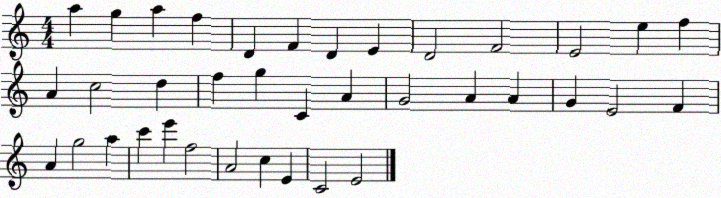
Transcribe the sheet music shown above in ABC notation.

X:1
T:
M:4/4
L:1/8
K:C
a2 g2 a2 f2 | D2 F2 D2 E2 | D4 F4 | E4 e2 f2 |
A2 c4 d2 | f2 g2 C2 A2 | G4 A2 A2 | G2 E4 F2 |
A2 g4 a2 | c'2 e'2 f4 | A4 c2 E2 | C4 E4 |]